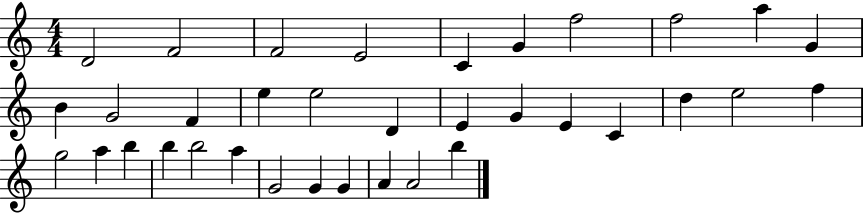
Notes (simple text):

D4/h F4/h F4/h E4/h C4/q G4/q F5/h F5/h A5/q G4/q B4/q G4/h F4/q E5/q E5/h D4/q E4/q G4/q E4/q C4/q D5/q E5/h F5/q G5/h A5/q B5/q B5/q B5/h A5/q G4/h G4/q G4/q A4/q A4/h B5/q